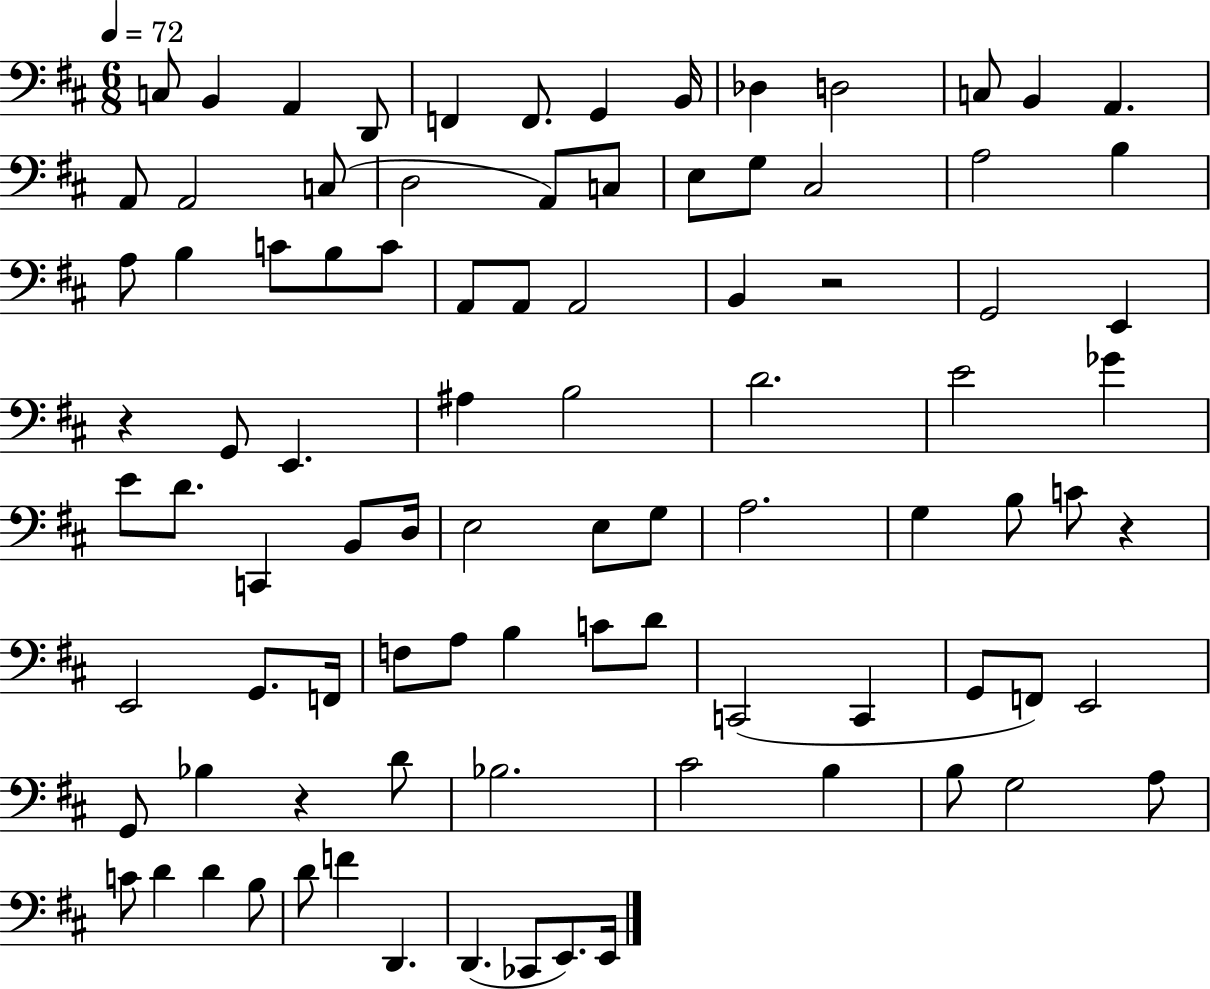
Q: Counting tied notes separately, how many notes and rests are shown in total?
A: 91